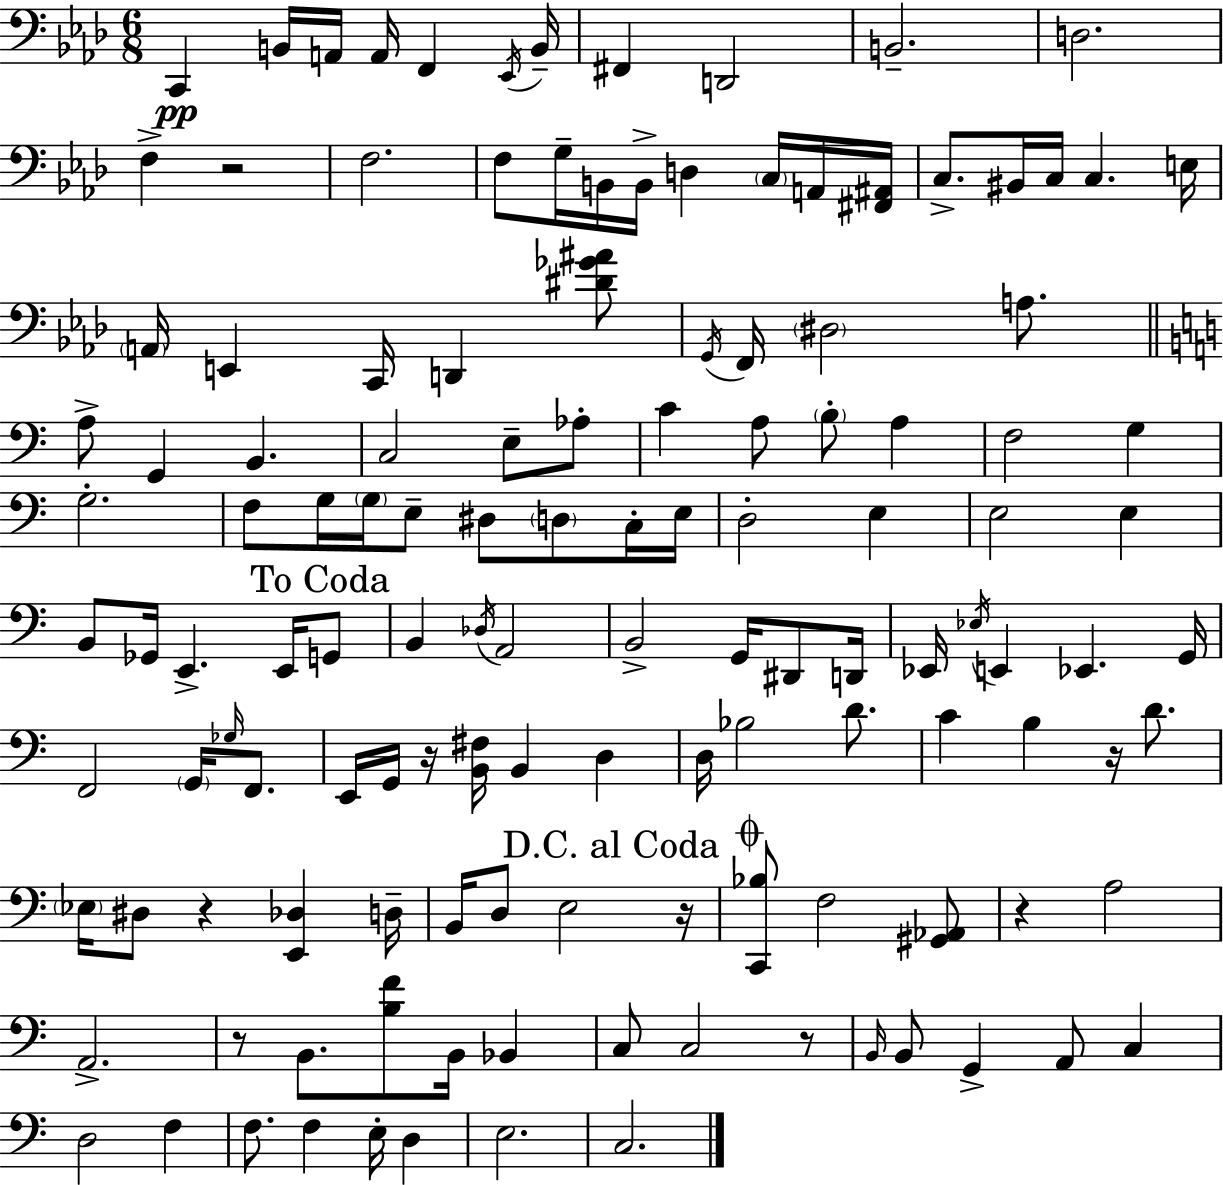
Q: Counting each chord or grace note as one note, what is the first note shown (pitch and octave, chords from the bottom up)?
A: C2